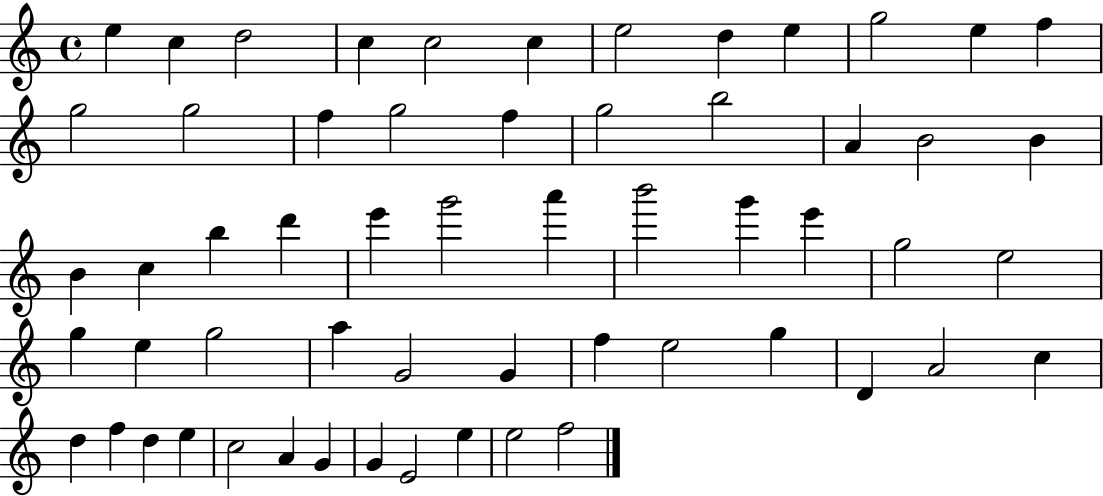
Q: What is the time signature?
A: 4/4